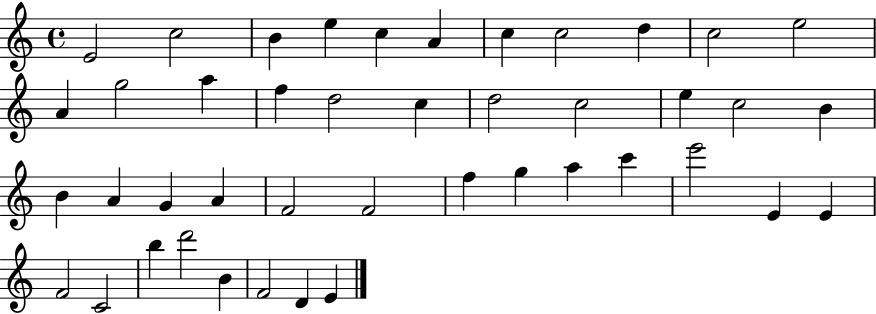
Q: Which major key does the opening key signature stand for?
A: C major